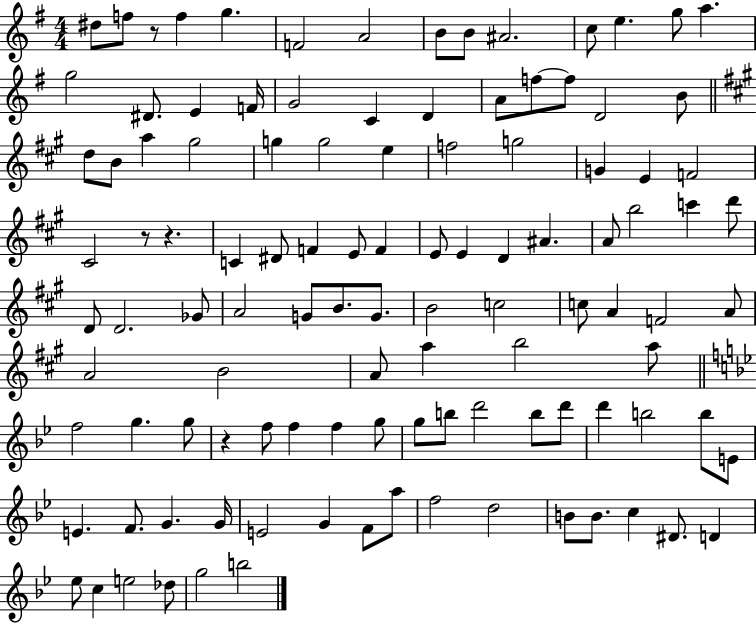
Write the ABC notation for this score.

X:1
T:
M:4/4
L:1/8
K:G
^d =f z =f2 g3 | =F4 A4 | B B ^A6 | c e3 g a3 |
g4 ^D3/2 E2 =F/2 | G4 C2 D2 | A =f- =f D4 B ||
K:A
d B a2 g4 | =g2 =g4 e2 | =f4 =g4 | =G2 E2 =F4 |
C4 z z3 | =C2 ^D =F2 E =F2 | E E2 D2 ^A3 | A b4 =c'2 d' |
D D6 _G | A4 =G B3/2 =G3/2 | B4 =c4 | =c A2 =F4 A |
A4 B4 | A a2 b4 a ||
K:Bb
f4 g3 g | z2 f f2 f2 g | g =b d'4 =b d' | d'2 =b4 =b =E |
=E3 F3/2 G3 G/2 | =E4 G2 F a | f4 d4 | =B =B3/2 c2 ^D3/2 =D2 |
e c2 =e4 _d | g4 =b4 |]